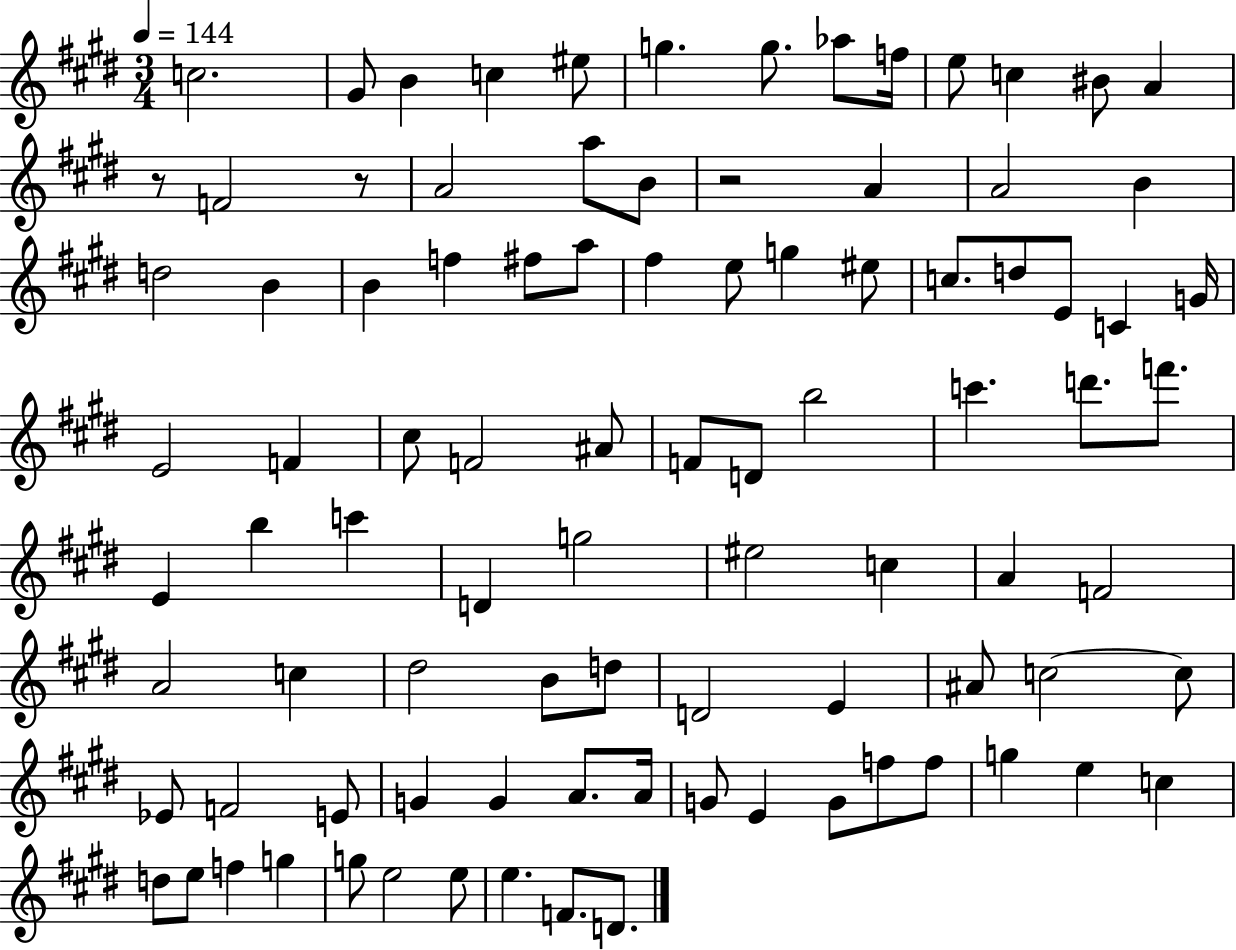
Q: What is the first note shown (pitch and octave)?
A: C5